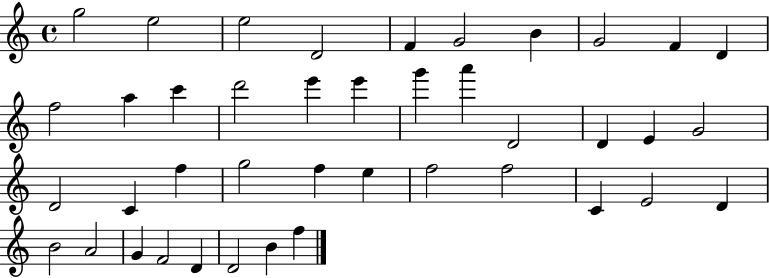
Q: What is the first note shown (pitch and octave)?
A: G5